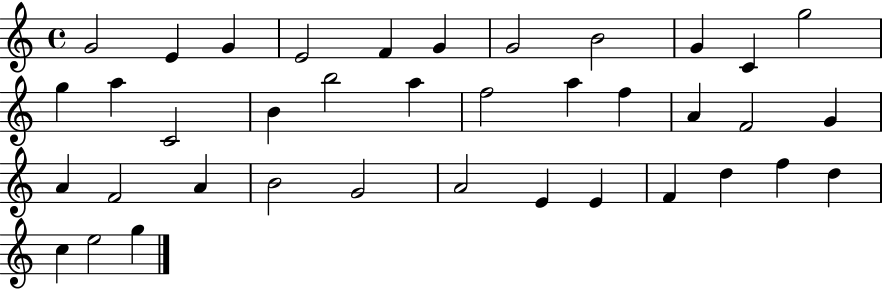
X:1
T:
M:C
L:1/8
K:C
G4 E2 G2 | E4 F2 G2 | G4 B4 | G2 C2 g4 |
g2 a2 C4 | B2 b4 a2 | f4 a2 f2 | A2 F4 G2 |
A2 F4 A2 | B4 G4 | A4 E2 E2 | F2 d2 f2 d2 |
c2 e4 g2 |]